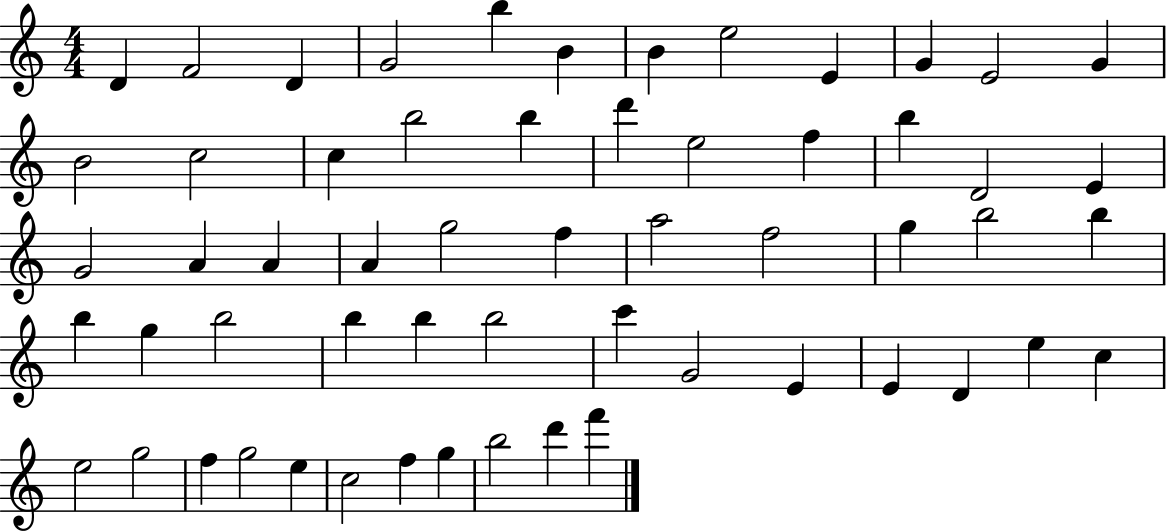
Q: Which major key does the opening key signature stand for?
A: C major